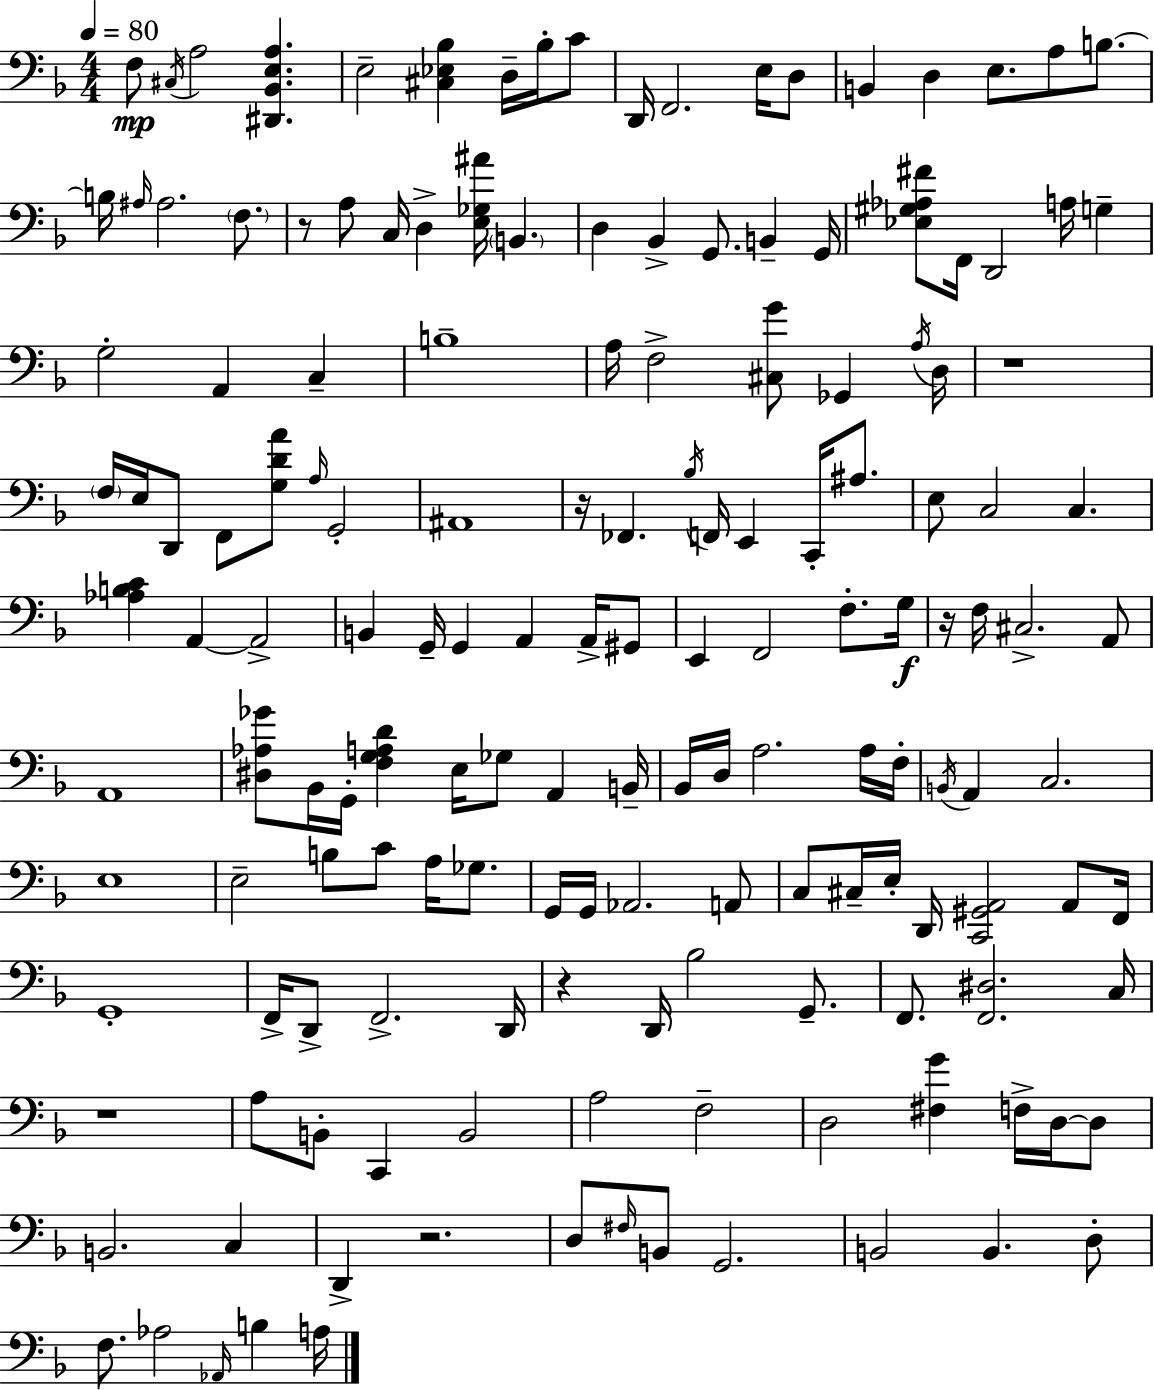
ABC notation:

X:1
T:
M:4/4
L:1/8
Q:1/4=80
K:Dm clef=bass
!mp!F, {/^C,/2} A,4 [^D,,B,,E,A,]3 | !tenuto!E,4 [^C,_E,B,]2 !tenuto!D,/2 .B,/2 =C | D,,/2 F,,6 E,/2 D, | =B,,2 D,2 E,3/2 A, =B,3/2- |
=B,/2 {^A,/2} ^A,6 F,3/2 | z A, C,/2 !accent!D,2 [E,_G,^A]/2 =B,,3 | D,2 !accent!B,,2 G,,3/2 !tenuto!=B,,2 G,,/2 | [_E,^G,_A,^F] =F,,/2 D,,4 =A,/2 !tenuto!=G,2 |
.G,4 A,,2 !tenuto!C,2 | !tenuto!=B,8 | A,/2 !accent!F,4 [^C,G] _G,,2 {/A,/2} D,/2 | z8 |
F,/2 E,/2 D,, F,, [G,DA] {A,/2} .G,,4 | ^A,,8 | z/2 _F,,3 {/B,/2} =F,,/2 E,,2 .C,,/2 ^A,3/2 | E, C,4 C,3 |
[_A,=B,C]2 =A,,2- !accent!=A,,4 | =B,,2 !tenuto!G,,/2 G,,2 A,,2 !accent!A,,/2 ^G,, | E,,2 F,,4 .F,3/2 !f!G,/2 | z/2 F,/2 !accent!^C,6 A,, |
A,,8 | [^D,_A,_G] B,,/2 .=G,,/2 [F,=G,=A,=D]2 E,/2 _G, =A,,2 !tenuto!=B,,/2 | B,,/2 D,/2 A,6 A,/2 .F,/2 | {/=B,,/2} A,,2 C,6 |
E,8 | !tenuto!E,4 =B, C A,/2 _G,3/2 | G,,/2 G,,/2 _A,,6 =A,, | C, !tenuto!^C,/2 .E,/2 D,,/2 [=C,,^G,,A,,]4 A,, F,,/2 |
.G,,8 | !accent!F,,/2 !accent!D,, !accent!F,,6 D,,/2 | z2 D,,/2 B,4 !tenuto!G,,3/2 | F,,3/2 [F,,^D,]6 C,/2 |
z8 | A, .=B,, C,,2 =B,,4 | A,4 !tenuto!F,4 | D,4 [^F,G]2 !accent!=F,/2 D,/2- D, |
=B,,6 C,2 | !accent!D,,2 z6 | D, {^F,/2} =B,, G,,6 | =B,,4 =B,,3 .D, |
F,3/2 _A,4 {_A,,/2} =B,2 =A,/2 |]